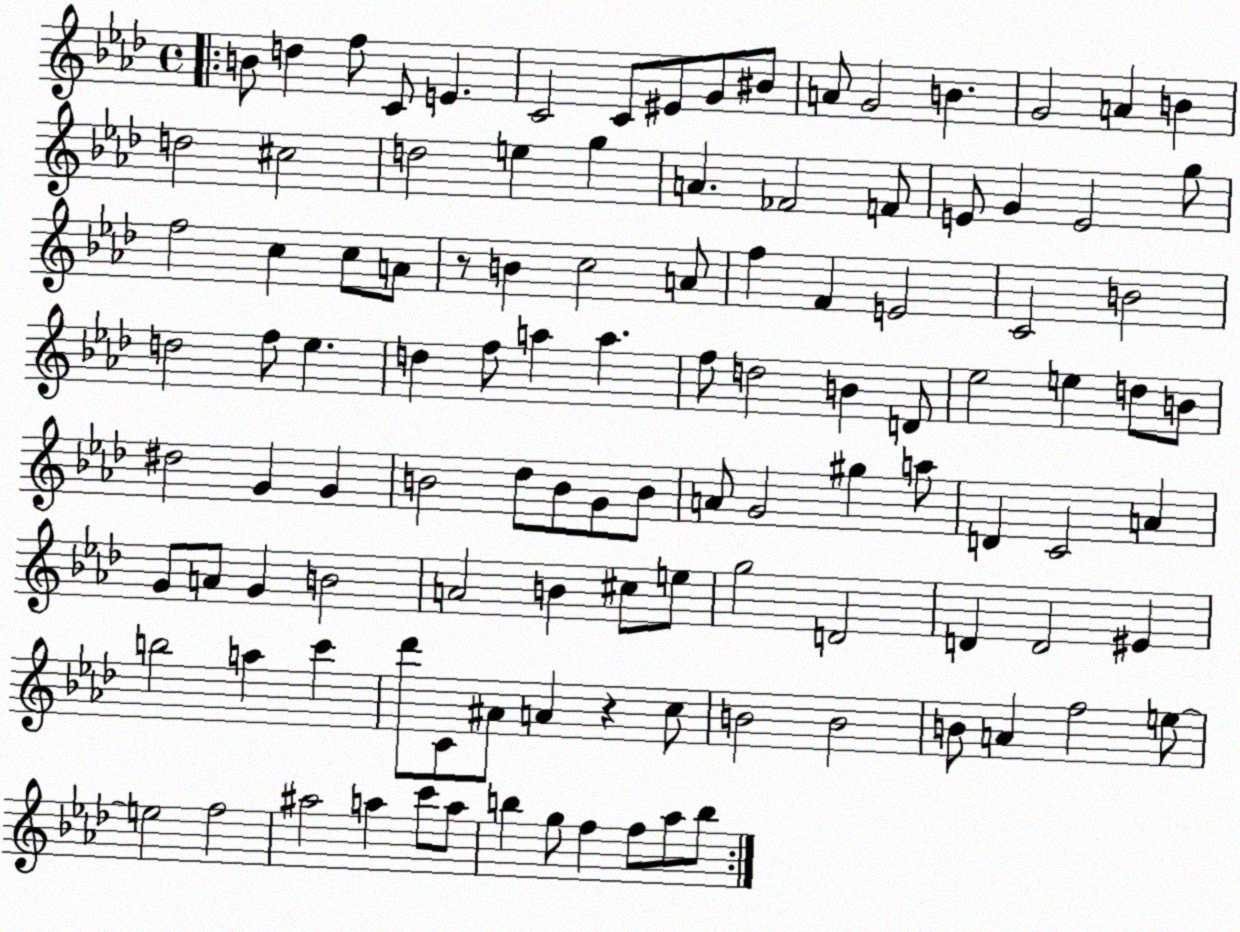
X:1
T:
M:C
L:1/8
K:Ab
|: =B =d2 f C =E3 | C4 C ^E G ^B | =A G4 =B3 | G4 =A2 =B2 |
=d4 ^c4 | =d4 =e2 g2 | =A3 _F4 =F | =E G2 =E4 g |
f4 c2 c =A | z =B2 c4 =A | f2 F2 =E4 | C4 =B4 |
=d4 f e3 | =d2 f =a2 =a3 | f =d4 =B2 =D | e4 =e2 =d =B |
^d4 G2 G2 | =B4 d =B G =B | =A G4 ^g2 =a | =D2 C4 =A2 |
G =A G2 =B4 | =A4 =B2 ^c =e | g4 =D4 | =D2 =D4 ^E2 |
=b4 =a2 c'2 | d' C ^A =A2 z2 c | =B4 =B4 | =B =A2 f4 =e- |
=e4 f4 | ^a4 =a2 c' =a | =b2 g f2 f a =b :|